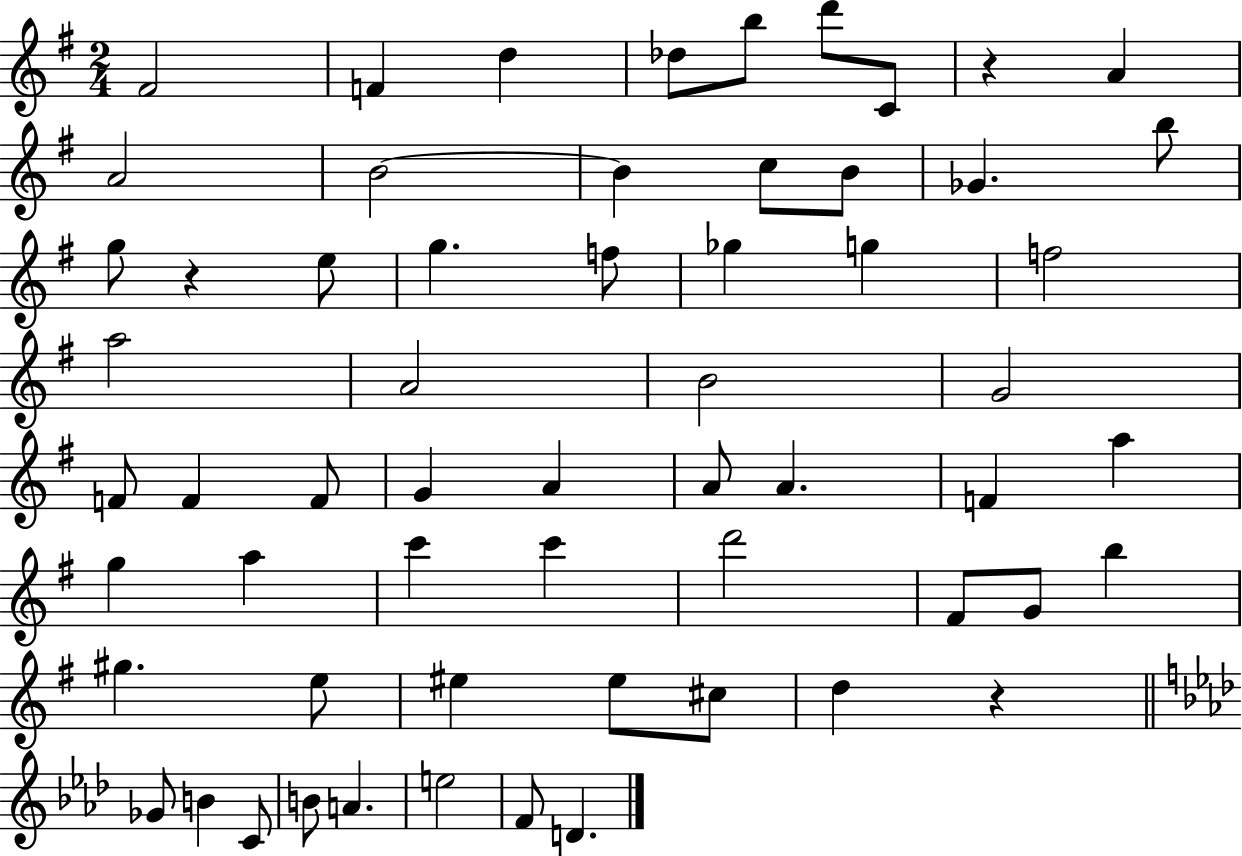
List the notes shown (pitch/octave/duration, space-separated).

F#4/h F4/q D5/q Db5/e B5/e D6/e C4/e R/q A4/q A4/h B4/h B4/q C5/e B4/e Gb4/q. B5/e G5/e R/q E5/e G5/q. F5/e Gb5/q G5/q F5/h A5/h A4/h B4/h G4/h F4/e F4/q F4/e G4/q A4/q A4/e A4/q. F4/q A5/q G5/q A5/q C6/q C6/q D6/h F#4/e G4/e B5/q G#5/q. E5/e E#5/q E#5/e C#5/e D5/q R/q Gb4/e B4/q C4/e B4/e A4/q. E5/h F4/e D4/q.